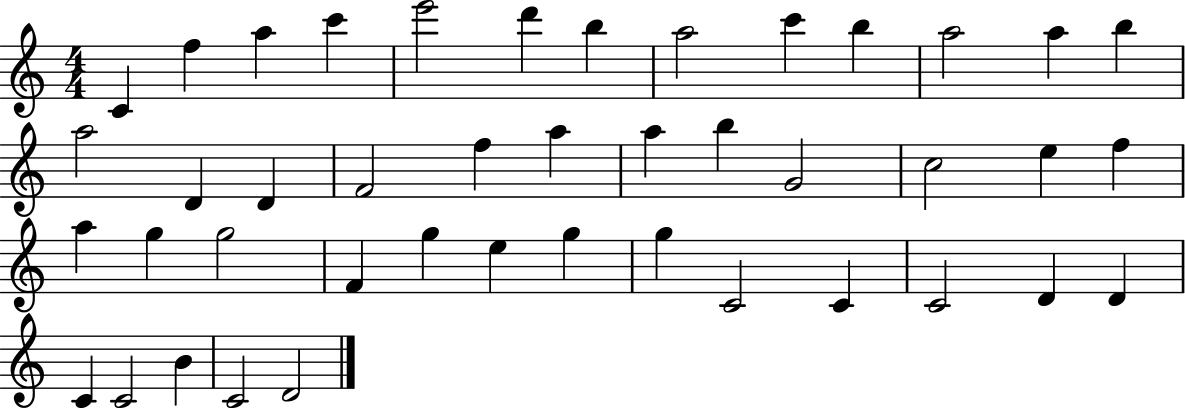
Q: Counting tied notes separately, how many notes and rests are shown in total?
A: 43